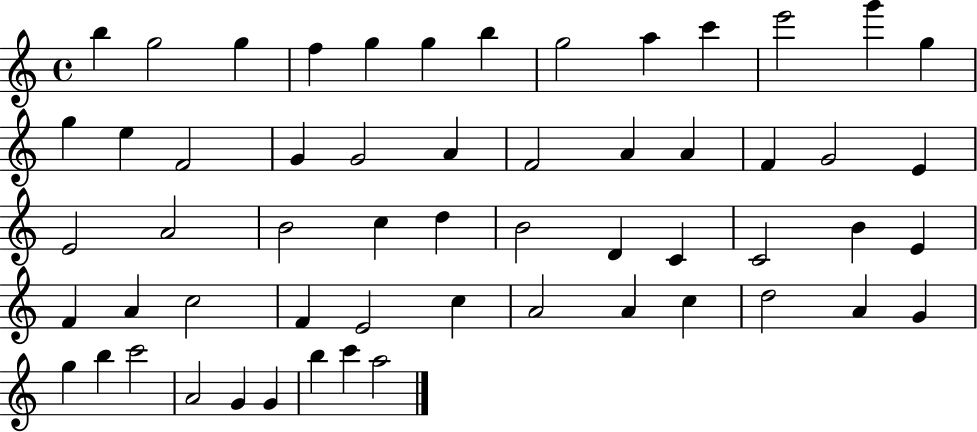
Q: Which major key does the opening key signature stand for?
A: C major